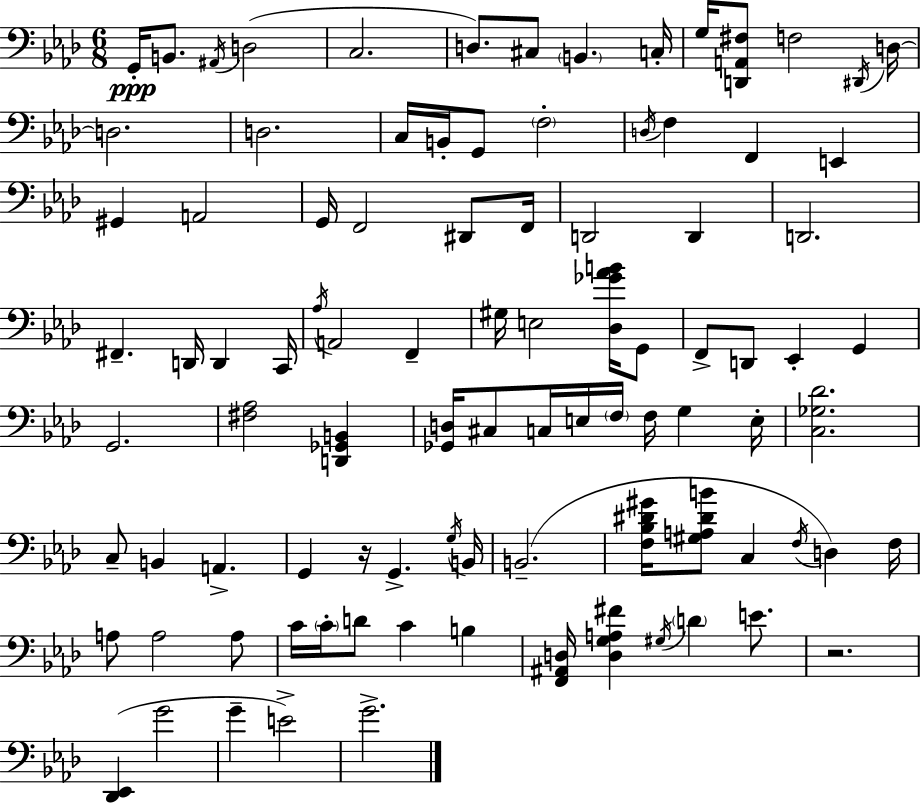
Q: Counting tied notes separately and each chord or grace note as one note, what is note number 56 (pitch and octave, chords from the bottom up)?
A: F3